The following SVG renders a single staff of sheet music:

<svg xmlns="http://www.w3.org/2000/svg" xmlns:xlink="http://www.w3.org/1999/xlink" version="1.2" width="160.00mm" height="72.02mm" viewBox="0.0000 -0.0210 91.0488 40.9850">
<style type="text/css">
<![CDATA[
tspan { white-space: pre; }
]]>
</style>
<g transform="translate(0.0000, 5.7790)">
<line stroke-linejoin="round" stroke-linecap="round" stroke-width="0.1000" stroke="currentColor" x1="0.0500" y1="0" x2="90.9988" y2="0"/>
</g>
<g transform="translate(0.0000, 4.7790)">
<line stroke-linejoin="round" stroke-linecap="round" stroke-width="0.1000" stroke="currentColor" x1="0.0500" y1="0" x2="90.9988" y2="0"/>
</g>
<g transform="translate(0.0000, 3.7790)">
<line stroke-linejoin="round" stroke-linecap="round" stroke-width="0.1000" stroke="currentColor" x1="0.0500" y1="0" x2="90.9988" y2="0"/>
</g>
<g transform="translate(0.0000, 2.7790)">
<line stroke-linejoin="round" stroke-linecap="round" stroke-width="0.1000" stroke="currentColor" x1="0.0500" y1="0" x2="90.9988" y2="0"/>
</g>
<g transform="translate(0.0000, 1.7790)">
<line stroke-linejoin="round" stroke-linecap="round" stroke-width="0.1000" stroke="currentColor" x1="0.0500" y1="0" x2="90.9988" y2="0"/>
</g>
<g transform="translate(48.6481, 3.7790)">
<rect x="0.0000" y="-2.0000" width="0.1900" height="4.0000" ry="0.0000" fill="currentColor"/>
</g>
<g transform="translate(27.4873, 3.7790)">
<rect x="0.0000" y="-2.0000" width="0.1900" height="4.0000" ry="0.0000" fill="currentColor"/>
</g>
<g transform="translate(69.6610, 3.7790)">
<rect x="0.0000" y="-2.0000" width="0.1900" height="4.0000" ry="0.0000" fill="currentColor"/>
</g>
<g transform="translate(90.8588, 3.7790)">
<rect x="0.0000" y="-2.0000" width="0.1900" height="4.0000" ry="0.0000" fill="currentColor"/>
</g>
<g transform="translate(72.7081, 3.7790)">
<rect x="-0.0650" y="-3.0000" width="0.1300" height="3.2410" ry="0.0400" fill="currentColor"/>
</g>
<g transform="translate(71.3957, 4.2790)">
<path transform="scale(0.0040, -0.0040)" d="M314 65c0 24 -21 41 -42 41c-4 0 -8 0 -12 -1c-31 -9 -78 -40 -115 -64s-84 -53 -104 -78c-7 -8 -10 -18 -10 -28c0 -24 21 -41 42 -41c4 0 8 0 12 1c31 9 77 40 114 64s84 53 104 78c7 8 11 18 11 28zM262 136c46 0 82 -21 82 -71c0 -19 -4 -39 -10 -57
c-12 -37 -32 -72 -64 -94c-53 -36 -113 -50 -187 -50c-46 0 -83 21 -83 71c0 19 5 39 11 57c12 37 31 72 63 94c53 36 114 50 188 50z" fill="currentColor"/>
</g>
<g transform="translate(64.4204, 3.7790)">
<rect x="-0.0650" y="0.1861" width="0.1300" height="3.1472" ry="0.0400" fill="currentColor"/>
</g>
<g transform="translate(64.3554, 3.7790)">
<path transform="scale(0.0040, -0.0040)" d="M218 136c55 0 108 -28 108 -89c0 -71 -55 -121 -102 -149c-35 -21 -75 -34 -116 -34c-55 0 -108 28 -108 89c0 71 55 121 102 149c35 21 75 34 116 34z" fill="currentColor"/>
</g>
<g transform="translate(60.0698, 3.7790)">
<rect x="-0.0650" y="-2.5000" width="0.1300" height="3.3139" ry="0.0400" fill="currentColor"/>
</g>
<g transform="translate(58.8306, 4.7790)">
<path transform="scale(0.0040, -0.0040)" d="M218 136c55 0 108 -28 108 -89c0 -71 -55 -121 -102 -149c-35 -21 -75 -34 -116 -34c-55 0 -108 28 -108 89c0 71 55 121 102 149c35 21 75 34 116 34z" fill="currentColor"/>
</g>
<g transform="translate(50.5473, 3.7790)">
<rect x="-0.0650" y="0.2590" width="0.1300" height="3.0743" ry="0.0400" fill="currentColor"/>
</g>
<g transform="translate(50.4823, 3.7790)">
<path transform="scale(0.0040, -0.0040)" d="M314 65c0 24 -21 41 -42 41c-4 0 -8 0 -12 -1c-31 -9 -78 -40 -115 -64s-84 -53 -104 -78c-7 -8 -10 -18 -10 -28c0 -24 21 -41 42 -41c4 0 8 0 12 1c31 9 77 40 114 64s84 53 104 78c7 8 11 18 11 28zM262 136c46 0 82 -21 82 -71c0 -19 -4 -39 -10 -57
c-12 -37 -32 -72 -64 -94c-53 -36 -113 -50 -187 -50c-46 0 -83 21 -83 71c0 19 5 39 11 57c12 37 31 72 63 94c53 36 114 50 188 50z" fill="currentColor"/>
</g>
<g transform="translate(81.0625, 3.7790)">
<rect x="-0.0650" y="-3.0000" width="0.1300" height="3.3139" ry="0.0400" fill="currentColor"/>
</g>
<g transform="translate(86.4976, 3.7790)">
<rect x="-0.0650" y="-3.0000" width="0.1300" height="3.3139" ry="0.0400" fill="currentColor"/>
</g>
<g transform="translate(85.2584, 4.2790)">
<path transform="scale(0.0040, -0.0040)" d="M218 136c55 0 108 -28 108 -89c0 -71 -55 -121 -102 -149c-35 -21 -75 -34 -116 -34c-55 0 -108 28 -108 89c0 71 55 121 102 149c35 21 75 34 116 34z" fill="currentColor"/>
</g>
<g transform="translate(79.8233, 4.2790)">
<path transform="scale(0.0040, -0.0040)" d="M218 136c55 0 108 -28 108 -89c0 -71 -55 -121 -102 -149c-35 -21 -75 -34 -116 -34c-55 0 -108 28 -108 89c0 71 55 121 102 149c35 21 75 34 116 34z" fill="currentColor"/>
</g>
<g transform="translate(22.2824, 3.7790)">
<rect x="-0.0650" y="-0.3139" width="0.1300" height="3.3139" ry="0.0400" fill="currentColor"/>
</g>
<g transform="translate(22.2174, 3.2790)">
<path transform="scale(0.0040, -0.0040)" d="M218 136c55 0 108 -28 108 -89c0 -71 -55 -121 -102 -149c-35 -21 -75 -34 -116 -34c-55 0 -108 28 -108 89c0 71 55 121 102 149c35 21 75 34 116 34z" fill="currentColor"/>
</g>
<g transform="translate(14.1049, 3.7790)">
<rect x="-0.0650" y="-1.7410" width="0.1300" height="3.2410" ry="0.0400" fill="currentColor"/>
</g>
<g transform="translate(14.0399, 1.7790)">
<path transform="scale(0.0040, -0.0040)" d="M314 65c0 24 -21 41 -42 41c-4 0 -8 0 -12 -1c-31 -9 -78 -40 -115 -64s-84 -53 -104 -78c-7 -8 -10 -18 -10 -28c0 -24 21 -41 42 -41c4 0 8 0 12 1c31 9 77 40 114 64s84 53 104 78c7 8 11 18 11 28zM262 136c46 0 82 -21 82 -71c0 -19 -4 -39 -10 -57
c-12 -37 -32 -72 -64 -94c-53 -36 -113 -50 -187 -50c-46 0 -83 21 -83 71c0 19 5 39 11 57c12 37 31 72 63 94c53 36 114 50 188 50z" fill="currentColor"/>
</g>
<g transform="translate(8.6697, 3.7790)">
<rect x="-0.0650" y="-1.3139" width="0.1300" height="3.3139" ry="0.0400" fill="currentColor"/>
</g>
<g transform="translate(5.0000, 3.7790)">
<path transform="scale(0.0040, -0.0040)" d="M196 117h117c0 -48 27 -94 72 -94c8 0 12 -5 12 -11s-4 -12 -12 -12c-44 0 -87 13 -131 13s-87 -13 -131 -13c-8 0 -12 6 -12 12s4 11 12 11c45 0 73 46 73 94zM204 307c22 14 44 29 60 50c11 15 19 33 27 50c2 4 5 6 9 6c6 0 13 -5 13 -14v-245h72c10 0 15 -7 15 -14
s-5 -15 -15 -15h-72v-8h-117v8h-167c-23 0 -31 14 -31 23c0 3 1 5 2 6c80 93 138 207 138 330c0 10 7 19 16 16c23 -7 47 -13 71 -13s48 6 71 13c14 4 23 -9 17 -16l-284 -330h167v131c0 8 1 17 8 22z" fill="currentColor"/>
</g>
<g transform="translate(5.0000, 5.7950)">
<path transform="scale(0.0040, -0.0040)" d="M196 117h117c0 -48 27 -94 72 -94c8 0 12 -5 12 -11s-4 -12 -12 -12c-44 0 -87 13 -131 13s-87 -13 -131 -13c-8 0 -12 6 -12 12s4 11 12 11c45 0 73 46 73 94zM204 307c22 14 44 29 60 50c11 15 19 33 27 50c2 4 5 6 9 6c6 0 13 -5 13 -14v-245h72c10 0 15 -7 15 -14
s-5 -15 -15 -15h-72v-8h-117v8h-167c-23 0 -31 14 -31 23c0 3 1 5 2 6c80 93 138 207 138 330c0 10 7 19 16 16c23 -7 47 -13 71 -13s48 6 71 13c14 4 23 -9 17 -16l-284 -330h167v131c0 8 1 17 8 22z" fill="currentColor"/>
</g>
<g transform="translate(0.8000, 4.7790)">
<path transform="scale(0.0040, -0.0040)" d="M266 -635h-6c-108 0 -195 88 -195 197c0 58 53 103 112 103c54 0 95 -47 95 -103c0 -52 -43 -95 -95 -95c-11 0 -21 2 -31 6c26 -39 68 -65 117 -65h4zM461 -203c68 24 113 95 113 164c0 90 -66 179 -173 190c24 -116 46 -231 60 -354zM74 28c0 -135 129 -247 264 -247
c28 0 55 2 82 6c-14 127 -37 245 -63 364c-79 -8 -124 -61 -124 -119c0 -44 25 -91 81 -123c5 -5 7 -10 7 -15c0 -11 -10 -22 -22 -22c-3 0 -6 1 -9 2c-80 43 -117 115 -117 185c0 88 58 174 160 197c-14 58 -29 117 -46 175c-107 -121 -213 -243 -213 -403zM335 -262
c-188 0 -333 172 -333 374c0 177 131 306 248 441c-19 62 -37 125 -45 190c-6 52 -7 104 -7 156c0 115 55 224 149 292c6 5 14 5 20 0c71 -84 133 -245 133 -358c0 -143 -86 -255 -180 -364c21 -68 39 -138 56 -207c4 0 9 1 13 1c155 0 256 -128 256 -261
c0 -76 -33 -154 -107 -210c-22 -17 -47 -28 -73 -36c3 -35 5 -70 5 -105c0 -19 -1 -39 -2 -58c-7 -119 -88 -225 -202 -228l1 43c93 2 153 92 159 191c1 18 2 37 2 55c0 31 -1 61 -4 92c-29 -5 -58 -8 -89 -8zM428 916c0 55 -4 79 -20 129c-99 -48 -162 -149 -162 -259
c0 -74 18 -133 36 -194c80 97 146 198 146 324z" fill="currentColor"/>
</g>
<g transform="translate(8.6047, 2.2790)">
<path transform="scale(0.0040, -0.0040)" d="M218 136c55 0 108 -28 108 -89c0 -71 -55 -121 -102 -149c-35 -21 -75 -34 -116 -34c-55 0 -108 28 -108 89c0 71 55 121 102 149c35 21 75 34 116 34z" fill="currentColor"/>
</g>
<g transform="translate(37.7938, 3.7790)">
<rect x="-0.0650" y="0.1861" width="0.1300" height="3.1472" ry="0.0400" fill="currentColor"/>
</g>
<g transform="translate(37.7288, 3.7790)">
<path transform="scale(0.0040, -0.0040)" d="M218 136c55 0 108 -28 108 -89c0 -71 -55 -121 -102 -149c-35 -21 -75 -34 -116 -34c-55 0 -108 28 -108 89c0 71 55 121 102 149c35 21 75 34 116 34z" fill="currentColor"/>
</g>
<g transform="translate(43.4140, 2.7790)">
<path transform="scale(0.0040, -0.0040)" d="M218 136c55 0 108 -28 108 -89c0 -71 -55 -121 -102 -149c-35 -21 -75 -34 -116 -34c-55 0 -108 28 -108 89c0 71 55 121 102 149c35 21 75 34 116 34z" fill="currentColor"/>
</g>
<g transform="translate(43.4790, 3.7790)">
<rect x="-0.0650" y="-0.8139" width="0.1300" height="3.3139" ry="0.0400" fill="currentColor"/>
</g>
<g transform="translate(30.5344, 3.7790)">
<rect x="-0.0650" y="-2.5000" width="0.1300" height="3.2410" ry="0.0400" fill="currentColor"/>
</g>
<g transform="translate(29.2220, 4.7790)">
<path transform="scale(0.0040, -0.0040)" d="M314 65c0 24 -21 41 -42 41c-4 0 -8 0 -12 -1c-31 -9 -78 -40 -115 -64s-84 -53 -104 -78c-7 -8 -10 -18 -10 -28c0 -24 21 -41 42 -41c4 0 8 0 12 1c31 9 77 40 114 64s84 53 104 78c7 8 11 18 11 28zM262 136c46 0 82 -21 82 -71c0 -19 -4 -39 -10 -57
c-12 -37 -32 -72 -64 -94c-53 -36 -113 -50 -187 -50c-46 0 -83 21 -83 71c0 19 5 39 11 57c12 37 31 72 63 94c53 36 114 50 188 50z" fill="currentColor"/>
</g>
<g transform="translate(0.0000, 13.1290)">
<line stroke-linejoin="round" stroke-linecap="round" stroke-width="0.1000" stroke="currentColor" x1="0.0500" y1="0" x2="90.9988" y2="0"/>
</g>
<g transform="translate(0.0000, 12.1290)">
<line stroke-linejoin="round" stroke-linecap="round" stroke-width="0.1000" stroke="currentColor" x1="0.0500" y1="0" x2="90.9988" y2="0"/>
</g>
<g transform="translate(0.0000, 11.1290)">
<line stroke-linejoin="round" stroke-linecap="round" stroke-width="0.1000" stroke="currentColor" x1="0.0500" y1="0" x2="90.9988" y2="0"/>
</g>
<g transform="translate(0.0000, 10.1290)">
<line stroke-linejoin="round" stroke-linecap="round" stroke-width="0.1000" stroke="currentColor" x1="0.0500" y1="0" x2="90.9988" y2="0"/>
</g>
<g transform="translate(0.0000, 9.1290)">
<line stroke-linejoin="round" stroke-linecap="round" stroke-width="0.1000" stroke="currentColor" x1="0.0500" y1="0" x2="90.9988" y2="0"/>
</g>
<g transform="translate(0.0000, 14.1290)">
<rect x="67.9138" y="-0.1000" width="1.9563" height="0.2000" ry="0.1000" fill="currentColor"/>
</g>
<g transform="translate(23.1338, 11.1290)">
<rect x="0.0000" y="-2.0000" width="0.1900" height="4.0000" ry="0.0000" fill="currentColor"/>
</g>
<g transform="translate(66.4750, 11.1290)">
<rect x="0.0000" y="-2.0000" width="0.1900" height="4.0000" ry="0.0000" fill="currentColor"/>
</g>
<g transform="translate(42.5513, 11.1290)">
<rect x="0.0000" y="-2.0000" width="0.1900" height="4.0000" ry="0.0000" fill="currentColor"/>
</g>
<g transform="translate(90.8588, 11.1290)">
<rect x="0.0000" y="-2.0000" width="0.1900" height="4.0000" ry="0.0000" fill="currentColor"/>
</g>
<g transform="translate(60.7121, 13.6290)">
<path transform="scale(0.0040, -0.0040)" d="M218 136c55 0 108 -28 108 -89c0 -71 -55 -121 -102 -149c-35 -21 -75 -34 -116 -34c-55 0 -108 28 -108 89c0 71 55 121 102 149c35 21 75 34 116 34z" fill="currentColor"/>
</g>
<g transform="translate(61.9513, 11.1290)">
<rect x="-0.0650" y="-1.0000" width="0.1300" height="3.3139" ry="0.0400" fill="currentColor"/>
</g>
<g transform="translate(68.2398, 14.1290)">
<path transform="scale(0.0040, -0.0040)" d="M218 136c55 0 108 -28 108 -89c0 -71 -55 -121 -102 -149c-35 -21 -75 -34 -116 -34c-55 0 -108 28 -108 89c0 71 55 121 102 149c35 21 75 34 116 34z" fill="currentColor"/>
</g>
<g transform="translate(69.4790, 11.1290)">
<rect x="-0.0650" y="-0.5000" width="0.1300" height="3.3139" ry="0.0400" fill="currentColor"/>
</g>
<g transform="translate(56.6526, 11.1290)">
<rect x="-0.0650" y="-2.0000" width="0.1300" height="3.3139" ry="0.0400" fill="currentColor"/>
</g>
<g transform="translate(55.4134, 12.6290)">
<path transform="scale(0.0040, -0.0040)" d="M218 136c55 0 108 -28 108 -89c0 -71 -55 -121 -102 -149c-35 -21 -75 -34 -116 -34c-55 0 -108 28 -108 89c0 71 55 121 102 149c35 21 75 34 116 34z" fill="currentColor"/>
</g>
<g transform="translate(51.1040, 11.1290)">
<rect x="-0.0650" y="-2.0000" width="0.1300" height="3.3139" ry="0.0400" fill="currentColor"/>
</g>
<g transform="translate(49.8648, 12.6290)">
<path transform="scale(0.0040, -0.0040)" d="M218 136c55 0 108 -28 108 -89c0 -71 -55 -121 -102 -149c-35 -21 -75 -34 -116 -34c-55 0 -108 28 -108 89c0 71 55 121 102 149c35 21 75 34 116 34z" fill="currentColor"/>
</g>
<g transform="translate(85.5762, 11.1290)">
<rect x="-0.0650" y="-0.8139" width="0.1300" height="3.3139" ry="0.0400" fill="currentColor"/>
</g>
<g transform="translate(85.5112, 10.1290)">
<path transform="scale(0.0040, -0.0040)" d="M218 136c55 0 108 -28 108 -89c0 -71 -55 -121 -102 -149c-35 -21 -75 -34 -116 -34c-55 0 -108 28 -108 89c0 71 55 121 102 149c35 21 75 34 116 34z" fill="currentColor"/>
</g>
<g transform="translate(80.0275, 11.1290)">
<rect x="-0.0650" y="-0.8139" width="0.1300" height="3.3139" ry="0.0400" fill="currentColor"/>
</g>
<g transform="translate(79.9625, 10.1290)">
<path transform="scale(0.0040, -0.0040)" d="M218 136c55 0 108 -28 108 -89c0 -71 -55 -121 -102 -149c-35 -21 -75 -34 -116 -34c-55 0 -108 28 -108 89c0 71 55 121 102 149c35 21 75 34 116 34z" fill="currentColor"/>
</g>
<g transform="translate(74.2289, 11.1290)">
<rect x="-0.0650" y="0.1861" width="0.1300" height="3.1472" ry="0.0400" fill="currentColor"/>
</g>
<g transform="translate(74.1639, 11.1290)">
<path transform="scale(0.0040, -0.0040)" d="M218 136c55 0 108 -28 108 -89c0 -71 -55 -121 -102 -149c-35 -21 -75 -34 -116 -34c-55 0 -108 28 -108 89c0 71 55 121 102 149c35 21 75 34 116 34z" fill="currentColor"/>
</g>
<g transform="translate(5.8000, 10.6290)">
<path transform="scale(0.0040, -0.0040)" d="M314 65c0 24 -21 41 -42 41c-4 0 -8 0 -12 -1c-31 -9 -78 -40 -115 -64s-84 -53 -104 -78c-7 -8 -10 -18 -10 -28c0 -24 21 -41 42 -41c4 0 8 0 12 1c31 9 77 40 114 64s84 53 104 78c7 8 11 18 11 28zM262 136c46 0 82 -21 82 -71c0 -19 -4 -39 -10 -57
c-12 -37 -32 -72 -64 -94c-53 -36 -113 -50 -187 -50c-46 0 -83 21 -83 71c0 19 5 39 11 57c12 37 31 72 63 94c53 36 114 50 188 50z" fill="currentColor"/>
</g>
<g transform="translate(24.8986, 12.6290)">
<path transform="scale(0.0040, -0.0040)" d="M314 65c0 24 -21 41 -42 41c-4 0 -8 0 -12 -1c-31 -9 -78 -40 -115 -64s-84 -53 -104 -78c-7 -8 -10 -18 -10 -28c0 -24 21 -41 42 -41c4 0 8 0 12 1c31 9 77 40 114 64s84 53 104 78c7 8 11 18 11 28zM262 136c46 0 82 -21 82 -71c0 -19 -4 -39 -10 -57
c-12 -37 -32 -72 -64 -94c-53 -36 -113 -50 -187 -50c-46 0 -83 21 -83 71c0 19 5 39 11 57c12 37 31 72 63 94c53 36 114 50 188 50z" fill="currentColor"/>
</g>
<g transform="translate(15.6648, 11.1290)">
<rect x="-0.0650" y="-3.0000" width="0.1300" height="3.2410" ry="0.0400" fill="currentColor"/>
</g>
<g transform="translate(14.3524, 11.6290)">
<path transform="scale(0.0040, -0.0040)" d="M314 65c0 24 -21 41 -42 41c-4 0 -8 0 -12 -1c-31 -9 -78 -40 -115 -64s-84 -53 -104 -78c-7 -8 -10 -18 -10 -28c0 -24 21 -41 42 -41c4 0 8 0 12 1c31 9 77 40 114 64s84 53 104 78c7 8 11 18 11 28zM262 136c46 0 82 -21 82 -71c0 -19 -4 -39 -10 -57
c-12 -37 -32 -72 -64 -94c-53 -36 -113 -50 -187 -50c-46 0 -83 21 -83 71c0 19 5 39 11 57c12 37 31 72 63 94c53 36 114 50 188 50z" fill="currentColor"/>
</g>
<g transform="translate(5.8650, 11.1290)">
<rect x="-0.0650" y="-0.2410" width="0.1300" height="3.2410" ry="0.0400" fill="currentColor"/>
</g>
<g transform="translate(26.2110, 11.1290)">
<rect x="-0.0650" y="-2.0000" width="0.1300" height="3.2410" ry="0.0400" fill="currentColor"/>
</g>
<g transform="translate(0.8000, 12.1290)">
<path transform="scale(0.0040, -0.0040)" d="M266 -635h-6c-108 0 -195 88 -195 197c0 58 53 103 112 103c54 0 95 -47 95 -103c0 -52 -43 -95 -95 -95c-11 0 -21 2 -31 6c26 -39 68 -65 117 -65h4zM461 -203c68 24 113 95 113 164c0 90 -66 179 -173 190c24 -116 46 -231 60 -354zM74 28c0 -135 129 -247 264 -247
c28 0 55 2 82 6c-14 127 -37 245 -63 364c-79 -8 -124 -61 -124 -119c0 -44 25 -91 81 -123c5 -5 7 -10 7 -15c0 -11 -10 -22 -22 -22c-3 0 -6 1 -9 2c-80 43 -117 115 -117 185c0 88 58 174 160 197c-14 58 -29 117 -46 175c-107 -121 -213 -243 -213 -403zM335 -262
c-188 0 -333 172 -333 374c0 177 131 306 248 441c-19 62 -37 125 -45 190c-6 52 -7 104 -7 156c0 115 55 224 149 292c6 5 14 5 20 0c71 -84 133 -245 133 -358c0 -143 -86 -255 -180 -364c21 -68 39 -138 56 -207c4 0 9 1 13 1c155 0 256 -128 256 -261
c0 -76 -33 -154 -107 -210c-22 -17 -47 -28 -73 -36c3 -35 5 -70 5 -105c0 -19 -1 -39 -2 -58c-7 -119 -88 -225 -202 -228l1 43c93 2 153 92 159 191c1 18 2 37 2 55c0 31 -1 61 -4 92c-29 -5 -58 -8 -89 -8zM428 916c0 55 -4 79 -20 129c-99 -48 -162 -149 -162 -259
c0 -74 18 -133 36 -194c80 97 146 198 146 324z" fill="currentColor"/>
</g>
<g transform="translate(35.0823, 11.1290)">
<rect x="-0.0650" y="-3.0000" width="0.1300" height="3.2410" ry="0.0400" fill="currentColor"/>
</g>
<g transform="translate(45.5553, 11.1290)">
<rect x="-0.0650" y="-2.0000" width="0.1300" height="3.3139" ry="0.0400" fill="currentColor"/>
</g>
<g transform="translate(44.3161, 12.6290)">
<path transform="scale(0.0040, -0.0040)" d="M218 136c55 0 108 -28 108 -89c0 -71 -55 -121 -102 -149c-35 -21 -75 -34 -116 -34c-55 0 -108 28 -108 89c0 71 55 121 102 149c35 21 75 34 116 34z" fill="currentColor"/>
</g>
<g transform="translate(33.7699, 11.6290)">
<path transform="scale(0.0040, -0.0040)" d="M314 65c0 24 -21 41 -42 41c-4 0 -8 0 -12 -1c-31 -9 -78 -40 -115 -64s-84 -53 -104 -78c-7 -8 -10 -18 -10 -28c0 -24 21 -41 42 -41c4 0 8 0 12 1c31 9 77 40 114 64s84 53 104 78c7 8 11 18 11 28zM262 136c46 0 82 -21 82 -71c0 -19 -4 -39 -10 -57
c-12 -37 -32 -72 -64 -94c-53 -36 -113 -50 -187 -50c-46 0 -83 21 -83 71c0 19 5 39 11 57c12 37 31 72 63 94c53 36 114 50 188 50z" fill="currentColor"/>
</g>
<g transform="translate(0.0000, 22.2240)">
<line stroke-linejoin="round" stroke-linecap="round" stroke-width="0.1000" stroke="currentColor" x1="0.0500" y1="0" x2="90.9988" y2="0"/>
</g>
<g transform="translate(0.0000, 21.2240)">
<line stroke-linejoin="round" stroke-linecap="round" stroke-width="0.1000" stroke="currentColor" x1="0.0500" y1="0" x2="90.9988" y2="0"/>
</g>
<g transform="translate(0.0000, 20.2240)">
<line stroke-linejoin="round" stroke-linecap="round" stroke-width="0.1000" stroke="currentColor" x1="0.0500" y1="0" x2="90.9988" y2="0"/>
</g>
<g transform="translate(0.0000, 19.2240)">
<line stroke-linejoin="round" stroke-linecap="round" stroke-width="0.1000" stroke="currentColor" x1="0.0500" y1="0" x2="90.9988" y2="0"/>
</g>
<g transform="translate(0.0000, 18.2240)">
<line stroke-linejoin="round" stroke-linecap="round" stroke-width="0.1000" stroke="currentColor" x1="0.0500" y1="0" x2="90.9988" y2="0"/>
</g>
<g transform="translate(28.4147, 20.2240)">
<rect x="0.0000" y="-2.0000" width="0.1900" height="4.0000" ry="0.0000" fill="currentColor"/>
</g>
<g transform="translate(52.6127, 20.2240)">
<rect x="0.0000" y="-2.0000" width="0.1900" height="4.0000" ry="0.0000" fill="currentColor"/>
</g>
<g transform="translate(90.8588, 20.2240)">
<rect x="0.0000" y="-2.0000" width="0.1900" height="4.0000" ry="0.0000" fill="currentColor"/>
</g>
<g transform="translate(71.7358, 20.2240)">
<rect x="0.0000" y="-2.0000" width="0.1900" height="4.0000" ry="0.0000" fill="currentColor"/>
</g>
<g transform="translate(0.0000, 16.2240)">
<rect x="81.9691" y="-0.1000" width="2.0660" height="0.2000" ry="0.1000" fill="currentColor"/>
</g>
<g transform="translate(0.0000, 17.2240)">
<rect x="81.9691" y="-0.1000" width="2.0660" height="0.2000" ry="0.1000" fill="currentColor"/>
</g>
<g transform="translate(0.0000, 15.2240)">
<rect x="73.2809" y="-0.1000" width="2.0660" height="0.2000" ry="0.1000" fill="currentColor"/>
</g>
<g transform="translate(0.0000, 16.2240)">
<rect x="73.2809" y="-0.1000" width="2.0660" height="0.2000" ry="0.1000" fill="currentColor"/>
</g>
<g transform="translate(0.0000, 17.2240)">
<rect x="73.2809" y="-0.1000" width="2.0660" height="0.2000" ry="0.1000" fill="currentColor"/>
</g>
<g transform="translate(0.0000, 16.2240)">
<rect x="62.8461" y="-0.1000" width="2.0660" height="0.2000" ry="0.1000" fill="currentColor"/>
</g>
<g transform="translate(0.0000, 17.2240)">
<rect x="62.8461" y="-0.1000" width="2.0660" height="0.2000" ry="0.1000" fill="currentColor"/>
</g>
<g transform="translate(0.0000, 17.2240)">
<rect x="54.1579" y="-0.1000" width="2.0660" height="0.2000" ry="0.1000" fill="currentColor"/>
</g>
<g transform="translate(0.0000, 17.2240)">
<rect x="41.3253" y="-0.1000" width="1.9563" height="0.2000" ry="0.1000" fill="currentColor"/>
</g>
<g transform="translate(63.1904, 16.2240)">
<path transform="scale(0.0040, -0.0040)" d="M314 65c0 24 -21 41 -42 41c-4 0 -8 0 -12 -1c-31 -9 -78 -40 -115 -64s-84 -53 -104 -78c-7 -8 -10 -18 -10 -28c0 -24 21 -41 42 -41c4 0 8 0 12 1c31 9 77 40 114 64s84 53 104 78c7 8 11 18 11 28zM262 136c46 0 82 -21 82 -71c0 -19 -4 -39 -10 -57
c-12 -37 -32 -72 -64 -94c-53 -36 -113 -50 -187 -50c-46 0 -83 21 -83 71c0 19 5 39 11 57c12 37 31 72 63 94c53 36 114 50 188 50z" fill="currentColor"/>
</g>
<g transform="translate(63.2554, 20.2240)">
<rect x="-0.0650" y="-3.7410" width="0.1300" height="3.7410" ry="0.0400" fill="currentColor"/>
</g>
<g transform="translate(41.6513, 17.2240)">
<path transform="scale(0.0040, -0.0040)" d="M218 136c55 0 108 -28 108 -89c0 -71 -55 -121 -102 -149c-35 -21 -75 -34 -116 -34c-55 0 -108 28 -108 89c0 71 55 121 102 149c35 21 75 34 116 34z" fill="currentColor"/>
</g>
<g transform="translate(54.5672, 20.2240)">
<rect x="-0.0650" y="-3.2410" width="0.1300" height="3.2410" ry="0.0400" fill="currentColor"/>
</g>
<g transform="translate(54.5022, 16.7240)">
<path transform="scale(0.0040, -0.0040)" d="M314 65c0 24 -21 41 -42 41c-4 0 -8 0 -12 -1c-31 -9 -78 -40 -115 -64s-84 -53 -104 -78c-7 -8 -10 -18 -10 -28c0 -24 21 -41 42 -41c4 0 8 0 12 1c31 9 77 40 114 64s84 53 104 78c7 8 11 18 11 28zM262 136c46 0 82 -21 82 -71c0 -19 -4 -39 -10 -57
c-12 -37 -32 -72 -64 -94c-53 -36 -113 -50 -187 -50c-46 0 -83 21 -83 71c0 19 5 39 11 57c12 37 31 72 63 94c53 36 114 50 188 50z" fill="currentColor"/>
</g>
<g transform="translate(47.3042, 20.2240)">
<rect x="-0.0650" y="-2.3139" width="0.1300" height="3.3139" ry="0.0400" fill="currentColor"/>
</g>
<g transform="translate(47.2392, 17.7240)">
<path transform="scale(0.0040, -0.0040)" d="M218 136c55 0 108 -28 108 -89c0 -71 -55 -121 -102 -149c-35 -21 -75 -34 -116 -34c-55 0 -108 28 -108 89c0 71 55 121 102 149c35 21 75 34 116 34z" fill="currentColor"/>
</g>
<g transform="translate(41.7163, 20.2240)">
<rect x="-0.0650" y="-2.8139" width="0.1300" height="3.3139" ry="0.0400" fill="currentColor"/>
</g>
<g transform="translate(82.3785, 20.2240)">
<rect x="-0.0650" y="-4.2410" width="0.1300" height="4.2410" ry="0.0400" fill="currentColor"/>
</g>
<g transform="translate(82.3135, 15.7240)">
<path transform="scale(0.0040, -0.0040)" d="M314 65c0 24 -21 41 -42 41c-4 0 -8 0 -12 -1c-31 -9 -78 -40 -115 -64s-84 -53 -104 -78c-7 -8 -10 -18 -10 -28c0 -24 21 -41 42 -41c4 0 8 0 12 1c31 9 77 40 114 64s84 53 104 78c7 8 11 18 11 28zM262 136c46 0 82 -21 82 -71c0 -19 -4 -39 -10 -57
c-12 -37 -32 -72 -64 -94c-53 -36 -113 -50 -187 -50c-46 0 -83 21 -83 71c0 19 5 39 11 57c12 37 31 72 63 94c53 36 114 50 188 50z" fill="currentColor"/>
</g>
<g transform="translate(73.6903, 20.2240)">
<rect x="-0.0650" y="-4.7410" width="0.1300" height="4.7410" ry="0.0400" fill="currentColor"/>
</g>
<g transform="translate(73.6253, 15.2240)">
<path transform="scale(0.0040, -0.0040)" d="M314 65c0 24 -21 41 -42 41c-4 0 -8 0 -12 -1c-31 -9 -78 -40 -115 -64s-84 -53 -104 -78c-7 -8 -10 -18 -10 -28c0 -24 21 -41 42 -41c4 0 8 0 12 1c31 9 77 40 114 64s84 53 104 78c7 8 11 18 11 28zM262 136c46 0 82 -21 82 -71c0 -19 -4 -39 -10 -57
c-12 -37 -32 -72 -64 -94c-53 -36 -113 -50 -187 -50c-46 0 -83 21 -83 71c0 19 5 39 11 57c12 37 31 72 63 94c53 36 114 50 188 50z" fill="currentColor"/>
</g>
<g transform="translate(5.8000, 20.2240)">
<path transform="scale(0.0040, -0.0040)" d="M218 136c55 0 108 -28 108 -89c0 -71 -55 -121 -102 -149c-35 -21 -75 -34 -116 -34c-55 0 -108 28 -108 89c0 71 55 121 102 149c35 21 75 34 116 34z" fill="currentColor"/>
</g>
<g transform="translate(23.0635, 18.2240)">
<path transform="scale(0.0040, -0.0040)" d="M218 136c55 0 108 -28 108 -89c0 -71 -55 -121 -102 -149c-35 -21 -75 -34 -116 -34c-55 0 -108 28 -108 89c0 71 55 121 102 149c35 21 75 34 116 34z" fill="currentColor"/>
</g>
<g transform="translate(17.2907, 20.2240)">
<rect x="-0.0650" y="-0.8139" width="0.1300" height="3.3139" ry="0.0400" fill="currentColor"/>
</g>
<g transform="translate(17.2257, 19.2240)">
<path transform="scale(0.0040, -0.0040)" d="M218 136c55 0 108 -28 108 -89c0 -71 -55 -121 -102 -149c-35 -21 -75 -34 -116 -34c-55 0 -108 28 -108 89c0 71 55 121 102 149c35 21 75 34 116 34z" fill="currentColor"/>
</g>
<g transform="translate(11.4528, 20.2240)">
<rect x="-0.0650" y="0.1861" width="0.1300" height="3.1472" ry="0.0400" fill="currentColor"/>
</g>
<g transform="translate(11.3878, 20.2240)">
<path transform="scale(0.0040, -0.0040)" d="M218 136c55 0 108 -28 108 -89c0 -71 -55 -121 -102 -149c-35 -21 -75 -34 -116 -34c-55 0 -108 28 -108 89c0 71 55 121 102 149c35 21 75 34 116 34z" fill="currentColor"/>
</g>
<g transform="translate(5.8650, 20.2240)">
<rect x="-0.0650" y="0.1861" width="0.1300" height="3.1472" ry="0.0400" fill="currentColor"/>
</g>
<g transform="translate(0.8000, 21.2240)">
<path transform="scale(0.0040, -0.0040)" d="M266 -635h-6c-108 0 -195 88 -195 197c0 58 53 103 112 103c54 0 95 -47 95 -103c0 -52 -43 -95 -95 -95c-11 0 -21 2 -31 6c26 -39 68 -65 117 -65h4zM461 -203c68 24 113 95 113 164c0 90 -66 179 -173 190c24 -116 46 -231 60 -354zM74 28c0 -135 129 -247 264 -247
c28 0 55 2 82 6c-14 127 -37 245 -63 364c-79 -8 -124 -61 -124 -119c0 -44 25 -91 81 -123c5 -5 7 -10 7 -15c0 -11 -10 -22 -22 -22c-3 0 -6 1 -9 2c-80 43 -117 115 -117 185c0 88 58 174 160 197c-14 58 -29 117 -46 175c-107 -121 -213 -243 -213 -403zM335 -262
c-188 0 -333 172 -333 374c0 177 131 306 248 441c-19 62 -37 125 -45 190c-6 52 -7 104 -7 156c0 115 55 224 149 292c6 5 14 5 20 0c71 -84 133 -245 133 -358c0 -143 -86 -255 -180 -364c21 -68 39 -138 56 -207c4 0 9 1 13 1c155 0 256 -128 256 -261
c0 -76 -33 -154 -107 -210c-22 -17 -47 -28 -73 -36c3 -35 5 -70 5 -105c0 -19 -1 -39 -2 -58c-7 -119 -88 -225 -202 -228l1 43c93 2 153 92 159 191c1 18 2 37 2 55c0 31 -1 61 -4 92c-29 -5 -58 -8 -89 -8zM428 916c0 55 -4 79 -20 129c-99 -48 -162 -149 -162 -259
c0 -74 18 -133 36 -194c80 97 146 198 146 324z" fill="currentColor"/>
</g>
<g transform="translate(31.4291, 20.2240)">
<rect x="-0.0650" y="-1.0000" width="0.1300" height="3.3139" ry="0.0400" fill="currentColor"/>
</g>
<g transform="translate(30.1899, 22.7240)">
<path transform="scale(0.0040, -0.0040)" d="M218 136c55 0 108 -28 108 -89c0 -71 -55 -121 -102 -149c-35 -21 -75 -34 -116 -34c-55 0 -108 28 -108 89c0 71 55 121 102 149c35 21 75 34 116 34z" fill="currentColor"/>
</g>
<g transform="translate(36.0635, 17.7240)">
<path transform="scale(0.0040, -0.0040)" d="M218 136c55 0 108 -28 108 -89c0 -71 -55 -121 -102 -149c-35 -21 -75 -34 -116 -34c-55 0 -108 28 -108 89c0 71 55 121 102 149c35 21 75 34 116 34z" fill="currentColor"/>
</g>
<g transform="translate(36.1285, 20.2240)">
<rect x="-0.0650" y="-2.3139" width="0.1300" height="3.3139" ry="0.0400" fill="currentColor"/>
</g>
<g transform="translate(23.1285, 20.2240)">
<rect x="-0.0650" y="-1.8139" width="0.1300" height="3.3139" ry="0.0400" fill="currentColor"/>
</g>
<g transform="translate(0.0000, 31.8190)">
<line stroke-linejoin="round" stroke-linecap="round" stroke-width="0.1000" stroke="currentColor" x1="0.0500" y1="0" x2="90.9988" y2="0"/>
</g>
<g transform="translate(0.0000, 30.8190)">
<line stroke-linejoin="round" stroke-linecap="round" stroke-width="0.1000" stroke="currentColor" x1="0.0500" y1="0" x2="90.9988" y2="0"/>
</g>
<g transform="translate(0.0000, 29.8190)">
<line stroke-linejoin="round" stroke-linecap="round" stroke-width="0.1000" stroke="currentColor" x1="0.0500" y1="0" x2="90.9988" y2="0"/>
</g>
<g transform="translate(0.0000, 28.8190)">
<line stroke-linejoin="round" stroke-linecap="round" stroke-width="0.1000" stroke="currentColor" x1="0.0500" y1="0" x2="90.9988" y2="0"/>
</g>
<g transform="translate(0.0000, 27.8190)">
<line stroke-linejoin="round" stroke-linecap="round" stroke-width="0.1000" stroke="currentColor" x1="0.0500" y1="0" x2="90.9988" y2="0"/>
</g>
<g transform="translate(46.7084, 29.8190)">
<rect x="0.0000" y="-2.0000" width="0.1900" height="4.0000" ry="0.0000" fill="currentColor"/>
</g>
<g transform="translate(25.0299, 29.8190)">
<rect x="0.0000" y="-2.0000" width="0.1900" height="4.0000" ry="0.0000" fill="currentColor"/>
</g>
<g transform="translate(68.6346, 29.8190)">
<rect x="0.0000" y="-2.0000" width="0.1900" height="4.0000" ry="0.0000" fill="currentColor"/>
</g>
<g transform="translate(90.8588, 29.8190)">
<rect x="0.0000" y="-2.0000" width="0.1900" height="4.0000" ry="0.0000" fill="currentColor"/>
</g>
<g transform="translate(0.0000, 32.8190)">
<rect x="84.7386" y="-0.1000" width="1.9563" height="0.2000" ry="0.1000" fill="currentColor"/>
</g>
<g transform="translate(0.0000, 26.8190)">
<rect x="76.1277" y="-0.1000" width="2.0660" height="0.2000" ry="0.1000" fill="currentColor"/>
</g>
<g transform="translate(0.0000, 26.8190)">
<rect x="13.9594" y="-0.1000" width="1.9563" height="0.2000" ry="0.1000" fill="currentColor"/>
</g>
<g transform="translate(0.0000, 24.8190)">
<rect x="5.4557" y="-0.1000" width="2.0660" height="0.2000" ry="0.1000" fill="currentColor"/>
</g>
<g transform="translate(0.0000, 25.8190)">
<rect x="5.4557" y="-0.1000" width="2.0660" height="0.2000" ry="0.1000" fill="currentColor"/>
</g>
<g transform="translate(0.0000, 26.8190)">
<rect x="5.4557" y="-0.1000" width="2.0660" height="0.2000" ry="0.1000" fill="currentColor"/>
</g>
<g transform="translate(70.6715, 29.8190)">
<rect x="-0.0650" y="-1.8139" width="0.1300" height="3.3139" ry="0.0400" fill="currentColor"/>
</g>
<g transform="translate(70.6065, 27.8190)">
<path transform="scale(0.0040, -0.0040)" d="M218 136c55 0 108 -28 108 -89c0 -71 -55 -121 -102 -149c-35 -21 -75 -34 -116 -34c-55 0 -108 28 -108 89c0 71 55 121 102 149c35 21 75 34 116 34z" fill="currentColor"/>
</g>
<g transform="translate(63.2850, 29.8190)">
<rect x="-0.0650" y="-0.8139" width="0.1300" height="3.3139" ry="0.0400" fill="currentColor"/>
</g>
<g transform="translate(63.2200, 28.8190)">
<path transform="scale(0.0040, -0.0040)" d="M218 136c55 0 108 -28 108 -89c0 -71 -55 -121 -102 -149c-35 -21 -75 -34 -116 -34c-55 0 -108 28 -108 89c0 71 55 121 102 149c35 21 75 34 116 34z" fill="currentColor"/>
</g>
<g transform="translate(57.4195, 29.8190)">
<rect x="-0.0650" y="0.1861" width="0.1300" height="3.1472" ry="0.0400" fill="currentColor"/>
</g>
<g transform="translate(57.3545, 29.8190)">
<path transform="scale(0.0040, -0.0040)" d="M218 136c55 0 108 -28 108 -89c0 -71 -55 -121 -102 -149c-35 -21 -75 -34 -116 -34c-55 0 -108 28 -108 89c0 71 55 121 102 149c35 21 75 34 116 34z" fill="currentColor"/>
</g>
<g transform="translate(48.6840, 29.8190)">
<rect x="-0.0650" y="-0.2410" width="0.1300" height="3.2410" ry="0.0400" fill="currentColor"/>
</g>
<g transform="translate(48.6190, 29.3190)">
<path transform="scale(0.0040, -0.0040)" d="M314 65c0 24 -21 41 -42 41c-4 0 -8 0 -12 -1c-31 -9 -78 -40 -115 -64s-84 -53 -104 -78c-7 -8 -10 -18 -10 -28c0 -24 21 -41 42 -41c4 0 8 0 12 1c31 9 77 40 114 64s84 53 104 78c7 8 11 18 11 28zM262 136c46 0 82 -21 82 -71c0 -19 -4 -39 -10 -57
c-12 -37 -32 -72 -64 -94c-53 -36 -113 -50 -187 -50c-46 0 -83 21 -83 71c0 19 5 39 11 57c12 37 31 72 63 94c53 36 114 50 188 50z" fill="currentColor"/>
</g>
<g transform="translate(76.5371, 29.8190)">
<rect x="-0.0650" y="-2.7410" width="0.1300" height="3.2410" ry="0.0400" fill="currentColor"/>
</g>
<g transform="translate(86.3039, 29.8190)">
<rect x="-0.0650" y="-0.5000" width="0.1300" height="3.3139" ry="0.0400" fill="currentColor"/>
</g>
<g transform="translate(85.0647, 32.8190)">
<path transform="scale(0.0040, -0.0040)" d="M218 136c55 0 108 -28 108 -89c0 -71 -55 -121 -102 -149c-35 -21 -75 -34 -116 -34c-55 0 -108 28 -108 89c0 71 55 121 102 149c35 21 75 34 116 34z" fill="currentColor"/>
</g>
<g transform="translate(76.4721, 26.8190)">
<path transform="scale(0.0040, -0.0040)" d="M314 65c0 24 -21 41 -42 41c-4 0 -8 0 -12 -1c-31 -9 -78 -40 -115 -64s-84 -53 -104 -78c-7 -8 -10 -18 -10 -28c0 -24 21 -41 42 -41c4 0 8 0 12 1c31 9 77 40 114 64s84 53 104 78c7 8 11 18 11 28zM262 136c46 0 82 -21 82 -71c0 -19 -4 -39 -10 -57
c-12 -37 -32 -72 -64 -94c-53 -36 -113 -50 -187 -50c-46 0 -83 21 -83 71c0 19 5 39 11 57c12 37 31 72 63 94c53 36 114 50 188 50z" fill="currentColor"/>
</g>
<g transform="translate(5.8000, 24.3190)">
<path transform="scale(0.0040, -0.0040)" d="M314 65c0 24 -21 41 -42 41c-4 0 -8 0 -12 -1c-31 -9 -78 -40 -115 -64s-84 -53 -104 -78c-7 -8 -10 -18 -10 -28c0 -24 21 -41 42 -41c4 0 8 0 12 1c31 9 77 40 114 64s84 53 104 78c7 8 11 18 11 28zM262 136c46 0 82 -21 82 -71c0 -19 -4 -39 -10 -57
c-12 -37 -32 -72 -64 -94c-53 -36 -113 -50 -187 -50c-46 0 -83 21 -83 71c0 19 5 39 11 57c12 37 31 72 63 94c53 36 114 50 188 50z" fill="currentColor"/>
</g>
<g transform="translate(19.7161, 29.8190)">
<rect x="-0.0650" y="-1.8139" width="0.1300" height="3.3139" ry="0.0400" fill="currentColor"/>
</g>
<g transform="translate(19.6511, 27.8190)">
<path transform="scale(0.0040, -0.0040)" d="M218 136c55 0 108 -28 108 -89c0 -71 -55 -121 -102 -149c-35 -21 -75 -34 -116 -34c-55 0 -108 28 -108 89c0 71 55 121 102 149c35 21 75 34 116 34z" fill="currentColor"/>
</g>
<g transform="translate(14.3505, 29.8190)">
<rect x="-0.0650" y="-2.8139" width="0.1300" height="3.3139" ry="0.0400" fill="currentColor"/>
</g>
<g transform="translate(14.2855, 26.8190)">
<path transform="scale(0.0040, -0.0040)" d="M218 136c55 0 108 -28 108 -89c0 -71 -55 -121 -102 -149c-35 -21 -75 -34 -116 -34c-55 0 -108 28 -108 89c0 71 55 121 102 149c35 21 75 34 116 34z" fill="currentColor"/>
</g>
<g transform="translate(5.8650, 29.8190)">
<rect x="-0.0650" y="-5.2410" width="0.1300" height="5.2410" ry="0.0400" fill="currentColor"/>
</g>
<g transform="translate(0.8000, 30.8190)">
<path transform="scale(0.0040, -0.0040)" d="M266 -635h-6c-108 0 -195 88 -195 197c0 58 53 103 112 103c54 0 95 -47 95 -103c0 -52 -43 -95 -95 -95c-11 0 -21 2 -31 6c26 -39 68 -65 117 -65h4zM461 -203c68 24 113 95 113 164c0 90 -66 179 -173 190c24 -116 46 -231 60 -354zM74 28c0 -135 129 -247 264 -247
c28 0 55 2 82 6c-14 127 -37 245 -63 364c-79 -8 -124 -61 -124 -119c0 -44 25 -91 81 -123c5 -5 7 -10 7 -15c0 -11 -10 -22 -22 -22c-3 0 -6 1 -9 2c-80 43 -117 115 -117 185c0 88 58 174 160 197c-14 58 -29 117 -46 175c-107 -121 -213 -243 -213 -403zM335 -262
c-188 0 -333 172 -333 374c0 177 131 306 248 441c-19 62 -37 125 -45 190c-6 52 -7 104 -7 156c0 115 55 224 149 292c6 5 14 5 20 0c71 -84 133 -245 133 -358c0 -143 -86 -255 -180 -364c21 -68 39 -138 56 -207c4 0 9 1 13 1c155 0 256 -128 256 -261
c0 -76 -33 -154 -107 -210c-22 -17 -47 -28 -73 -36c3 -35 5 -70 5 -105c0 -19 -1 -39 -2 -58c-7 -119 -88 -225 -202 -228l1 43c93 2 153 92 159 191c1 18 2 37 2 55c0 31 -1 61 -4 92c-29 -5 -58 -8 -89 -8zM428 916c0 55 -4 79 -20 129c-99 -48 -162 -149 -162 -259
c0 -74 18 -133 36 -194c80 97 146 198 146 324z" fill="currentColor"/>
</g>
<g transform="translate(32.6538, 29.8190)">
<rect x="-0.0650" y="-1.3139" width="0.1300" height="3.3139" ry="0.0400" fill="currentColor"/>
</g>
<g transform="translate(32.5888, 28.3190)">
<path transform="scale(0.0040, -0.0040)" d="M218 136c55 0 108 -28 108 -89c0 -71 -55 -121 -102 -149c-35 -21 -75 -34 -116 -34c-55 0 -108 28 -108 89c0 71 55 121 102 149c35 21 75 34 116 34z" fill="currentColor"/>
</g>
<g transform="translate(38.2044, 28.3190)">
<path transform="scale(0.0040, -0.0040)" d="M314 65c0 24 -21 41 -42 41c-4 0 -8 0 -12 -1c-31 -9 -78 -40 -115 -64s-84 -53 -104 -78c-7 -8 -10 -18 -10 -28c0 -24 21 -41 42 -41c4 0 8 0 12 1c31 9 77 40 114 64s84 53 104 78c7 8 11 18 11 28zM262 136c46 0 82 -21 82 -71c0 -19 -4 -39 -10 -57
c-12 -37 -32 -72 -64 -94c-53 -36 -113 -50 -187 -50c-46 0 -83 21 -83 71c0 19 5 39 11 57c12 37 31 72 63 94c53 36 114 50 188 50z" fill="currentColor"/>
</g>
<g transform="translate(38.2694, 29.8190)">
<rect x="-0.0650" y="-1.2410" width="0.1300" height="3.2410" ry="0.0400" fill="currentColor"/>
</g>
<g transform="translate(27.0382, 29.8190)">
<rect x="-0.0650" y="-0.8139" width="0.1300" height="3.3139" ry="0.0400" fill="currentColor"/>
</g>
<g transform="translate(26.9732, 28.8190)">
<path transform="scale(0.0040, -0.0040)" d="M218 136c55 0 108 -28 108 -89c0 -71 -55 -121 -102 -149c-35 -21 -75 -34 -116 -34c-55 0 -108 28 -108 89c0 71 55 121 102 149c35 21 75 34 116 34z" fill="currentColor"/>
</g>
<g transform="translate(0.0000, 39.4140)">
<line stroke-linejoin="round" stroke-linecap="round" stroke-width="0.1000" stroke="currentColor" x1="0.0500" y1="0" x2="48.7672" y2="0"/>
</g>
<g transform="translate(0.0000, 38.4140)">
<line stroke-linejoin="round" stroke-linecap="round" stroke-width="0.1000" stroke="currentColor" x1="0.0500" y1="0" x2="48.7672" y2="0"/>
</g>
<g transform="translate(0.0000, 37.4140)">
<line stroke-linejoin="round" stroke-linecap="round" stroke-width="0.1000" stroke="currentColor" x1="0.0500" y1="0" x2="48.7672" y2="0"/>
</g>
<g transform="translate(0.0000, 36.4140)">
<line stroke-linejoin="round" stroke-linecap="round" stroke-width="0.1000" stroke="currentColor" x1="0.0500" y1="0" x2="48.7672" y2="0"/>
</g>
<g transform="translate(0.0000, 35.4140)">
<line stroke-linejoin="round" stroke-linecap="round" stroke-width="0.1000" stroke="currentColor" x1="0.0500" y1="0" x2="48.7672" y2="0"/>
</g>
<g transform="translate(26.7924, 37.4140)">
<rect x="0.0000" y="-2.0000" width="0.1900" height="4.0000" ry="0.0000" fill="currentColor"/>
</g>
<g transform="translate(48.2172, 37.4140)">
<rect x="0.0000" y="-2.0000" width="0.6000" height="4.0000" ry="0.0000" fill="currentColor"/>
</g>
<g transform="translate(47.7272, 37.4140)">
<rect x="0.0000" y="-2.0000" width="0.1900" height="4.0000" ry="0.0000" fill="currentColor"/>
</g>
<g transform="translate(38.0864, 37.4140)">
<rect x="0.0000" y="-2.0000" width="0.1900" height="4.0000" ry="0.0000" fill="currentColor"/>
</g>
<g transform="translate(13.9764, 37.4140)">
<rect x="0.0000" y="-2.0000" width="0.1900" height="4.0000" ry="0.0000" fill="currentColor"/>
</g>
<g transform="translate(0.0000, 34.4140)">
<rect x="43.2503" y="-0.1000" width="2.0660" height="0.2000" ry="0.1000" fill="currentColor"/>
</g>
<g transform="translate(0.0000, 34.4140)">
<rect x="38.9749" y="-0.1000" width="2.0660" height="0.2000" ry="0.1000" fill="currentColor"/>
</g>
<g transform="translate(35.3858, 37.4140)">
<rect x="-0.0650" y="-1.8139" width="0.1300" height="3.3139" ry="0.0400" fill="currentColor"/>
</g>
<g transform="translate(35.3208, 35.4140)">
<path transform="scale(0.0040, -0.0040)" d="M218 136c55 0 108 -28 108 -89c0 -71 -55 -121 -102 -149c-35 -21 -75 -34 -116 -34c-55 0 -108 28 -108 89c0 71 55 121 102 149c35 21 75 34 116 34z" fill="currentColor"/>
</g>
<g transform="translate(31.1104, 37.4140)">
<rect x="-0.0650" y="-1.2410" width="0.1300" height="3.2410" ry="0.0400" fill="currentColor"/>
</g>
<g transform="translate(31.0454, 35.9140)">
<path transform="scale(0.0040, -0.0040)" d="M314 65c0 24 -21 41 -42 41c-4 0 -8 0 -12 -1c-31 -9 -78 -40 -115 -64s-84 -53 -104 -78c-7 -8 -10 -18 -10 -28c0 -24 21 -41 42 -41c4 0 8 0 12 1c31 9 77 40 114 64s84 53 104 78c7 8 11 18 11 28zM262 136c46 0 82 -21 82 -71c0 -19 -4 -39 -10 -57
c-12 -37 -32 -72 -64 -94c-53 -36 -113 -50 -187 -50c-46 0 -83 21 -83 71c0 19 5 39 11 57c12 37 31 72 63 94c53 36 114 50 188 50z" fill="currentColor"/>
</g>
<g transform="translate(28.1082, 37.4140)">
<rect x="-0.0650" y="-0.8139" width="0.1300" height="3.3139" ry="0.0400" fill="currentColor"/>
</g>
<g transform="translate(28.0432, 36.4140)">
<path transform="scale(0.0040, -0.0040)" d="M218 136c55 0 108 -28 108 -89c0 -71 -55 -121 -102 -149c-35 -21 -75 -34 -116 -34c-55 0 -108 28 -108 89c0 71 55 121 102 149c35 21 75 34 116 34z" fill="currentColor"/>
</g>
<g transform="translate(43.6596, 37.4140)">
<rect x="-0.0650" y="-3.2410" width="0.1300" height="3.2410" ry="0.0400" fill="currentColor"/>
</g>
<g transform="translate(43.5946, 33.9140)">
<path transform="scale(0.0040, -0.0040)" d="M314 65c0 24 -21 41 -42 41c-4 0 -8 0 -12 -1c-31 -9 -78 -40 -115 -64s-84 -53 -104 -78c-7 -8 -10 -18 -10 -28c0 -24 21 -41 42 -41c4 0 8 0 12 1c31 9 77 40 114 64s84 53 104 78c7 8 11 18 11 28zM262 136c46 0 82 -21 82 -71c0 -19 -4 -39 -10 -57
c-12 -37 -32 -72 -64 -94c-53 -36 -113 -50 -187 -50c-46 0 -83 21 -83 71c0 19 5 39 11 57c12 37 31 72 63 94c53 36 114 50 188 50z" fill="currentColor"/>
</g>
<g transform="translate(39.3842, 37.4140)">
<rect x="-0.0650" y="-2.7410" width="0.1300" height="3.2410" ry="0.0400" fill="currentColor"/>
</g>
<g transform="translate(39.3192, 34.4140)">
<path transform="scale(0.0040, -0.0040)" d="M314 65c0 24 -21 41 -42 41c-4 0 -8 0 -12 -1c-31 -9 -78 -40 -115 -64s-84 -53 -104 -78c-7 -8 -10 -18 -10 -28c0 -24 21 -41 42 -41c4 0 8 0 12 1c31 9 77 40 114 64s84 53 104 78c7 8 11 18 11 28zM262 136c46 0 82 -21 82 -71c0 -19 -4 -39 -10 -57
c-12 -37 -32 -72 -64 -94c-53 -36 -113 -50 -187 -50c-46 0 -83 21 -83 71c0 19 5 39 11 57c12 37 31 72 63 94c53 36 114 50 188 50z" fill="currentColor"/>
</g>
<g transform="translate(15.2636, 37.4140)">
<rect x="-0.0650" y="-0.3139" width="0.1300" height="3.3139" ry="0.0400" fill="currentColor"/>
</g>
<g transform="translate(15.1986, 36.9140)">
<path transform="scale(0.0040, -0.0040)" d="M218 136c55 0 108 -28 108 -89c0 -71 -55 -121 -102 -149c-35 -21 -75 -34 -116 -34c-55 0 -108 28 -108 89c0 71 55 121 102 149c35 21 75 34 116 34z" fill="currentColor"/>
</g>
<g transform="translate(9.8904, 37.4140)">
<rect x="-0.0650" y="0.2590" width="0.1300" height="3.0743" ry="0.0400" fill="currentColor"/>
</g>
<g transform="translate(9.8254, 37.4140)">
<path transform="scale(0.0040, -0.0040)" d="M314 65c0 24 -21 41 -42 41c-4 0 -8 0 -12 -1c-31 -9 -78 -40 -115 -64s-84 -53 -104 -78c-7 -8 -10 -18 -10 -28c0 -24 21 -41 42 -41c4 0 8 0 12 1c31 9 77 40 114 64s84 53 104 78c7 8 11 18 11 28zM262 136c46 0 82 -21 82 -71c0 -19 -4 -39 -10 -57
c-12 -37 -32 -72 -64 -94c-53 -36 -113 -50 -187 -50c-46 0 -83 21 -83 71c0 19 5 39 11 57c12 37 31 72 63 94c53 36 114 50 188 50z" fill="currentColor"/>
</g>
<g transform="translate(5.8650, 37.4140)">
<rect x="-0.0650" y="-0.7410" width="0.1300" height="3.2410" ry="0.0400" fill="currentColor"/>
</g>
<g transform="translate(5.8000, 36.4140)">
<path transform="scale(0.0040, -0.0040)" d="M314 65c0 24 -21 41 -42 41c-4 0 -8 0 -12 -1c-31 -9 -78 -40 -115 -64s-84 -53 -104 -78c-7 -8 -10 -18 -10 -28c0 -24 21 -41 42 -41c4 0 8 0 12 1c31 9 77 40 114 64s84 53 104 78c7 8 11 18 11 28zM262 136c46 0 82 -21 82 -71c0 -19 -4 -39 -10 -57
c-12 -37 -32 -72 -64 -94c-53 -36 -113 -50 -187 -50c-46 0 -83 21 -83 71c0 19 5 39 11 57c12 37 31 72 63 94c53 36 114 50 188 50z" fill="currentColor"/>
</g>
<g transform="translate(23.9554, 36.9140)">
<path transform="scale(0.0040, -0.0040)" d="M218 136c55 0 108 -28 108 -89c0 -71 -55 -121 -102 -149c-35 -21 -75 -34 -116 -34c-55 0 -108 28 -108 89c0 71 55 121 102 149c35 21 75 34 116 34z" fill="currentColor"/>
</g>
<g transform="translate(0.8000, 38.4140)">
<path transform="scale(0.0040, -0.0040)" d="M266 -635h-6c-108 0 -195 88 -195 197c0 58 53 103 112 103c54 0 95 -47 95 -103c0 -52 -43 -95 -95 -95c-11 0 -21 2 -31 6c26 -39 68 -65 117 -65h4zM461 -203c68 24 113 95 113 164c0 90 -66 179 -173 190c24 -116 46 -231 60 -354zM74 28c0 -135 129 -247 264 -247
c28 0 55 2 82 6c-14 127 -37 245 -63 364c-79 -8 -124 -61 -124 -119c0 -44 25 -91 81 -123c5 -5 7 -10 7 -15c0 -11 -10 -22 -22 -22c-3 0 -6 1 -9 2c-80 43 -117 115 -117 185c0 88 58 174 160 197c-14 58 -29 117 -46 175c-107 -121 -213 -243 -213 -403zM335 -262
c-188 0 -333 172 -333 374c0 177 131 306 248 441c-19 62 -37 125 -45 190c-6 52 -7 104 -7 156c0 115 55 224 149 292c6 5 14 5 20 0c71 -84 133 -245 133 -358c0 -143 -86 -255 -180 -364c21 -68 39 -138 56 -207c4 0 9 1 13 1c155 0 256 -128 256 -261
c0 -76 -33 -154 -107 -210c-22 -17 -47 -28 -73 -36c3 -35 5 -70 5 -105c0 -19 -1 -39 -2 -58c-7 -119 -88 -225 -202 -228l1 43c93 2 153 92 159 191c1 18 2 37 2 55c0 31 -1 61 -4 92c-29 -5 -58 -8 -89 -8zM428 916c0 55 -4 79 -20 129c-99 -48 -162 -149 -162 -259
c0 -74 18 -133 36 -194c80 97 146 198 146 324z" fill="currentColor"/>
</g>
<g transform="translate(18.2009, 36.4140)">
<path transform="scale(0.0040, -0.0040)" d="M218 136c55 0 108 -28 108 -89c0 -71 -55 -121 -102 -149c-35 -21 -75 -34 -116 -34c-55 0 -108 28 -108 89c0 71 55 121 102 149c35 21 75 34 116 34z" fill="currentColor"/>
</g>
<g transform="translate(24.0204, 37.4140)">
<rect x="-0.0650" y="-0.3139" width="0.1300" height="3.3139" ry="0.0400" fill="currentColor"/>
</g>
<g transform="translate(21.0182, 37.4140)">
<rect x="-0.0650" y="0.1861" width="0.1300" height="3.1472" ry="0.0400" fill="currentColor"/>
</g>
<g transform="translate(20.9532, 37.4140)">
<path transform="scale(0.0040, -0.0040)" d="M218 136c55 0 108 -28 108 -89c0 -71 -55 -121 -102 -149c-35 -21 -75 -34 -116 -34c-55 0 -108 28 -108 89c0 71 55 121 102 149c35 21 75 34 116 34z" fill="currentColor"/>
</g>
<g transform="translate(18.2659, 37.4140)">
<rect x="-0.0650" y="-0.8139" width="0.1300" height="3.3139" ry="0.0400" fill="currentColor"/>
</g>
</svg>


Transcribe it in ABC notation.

X:1
T:
M:4/4
L:1/8
K:C
e2 f4 c2 | G4 B2 d2 | B4 G2 B2 | A4 A2 A2 |
c4 A4 | F4 A4 | F2 F2 F2 D2 | C2 B2 d2 d2 |
B2 B2 d2 f2 | D2 g2 a2 g2 | b4 c'4 | e'4 d'4 |
f'4 a2 f2 | d2 e2 e4 | c4 B2 d2 | f2 a4 C2 |
d4 B4 | c2 d2 B2 c2 | d2 e4 f2 | a4 b4 |]